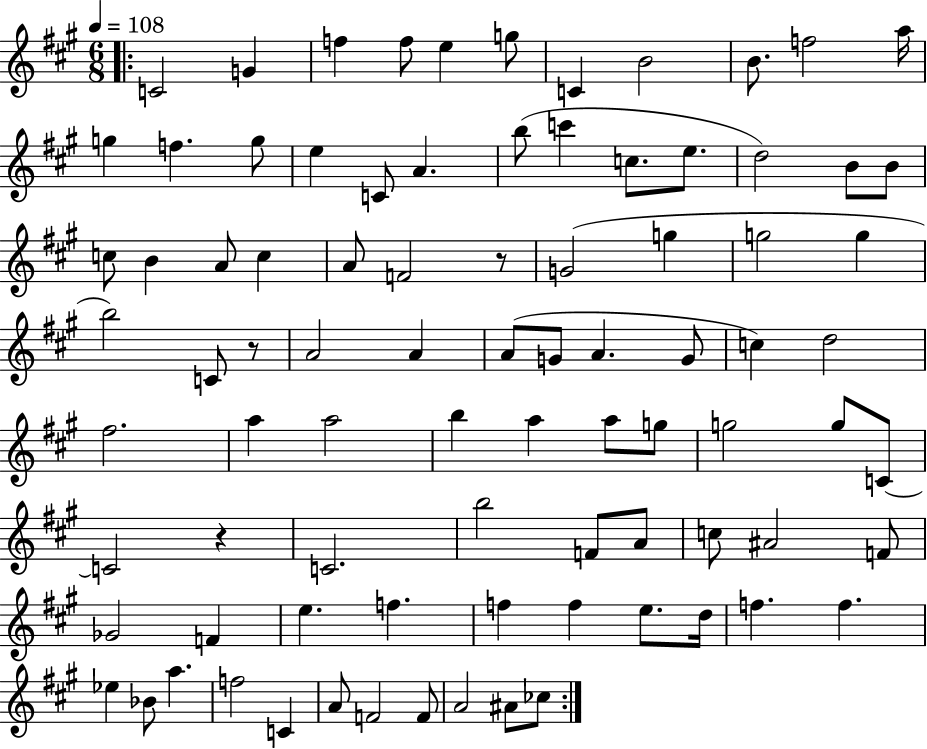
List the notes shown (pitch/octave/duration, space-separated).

C4/h G4/q F5/q F5/e E5/q G5/e C4/q B4/h B4/e. F5/h A5/s G5/q F5/q. G5/e E5/q C4/e A4/q. B5/e C6/q C5/e. E5/e. D5/h B4/e B4/e C5/e B4/q A4/e C5/q A4/e F4/h R/e G4/h G5/q G5/h G5/q B5/h C4/e R/e A4/h A4/q A4/e G4/e A4/q. G4/e C5/q D5/h F#5/h. A5/q A5/h B5/q A5/q A5/e G5/e G5/h G5/e C4/e C4/h R/q C4/h. B5/h F4/e A4/e C5/e A#4/h F4/e Gb4/h F4/q E5/q. F5/q. F5/q F5/q E5/e. D5/s F5/q. F5/q. Eb5/q Bb4/e A5/q. F5/h C4/q A4/e F4/h F4/e A4/h A#4/e Cb5/e